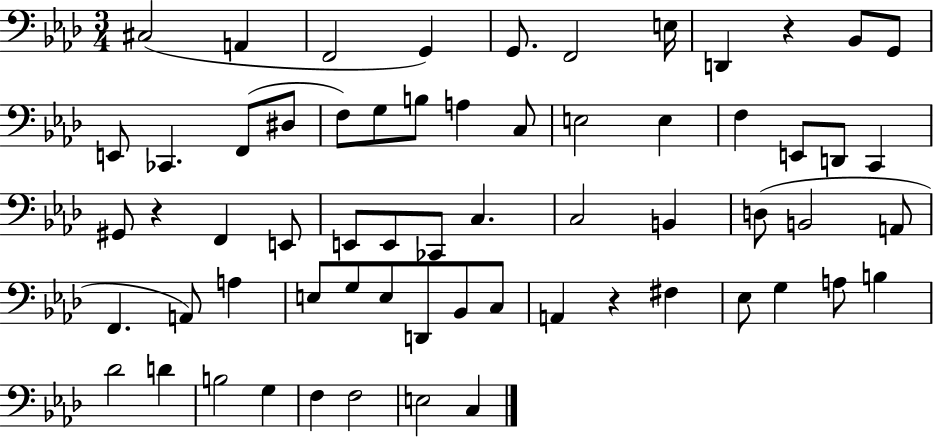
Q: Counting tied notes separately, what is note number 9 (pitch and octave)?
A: Bb2